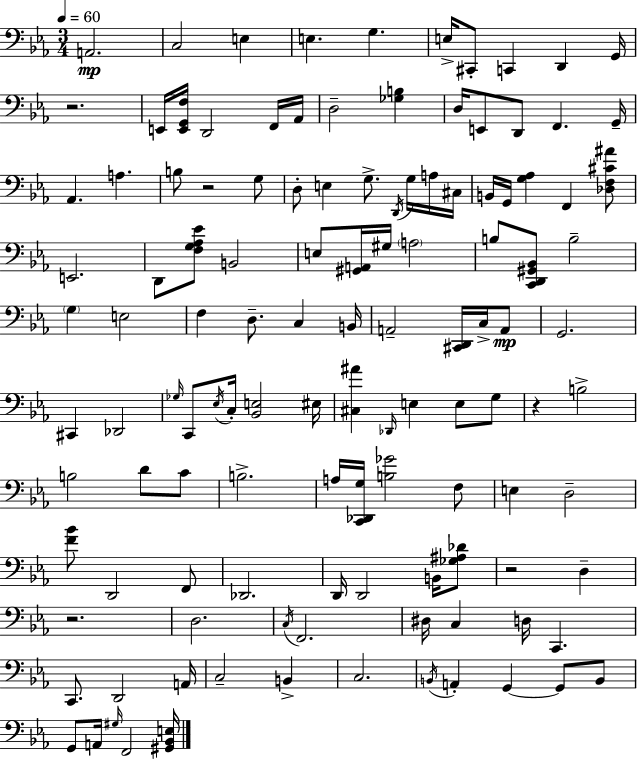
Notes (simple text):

A2/h. C3/h E3/q E3/q. G3/q. E3/s C#2/e C2/q D2/q G2/s R/h. E2/s [E2,G2,F3]/s D2/h F2/s Ab2/s D3/h [Gb3,B3]/q D3/s E2/e D2/e F2/q. G2/s Ab2/q. A3/q. B3/e R/h G3/e D3/e E3/q G3/e. {D2/s} G3/s A3/s C#3/s B2/s G2/s [G3,Ab3]/q F2/q [Db3,F3,C#4,A#4]/e E2/h. D2/e [F3,G3,Ab3,Eb4]/e B2/h E3/e [G#2,A2]/s G#3/s A3/h B3/e [C2,D2,G#2,Bb2]/e B3/h G3/q E3/h F3/q D3/e. C3/q B2/s A2/h [C#2,D2]/s C3/s A2/e G2/h. C#2/q Db2/h {Gb3/s} C2/e {Eb3/s} C3/s [Bb2,E3]/h E#3/s [C#3,A#4]/q {Db2/s} E3/q E3/e G3/e R/q B3/h B3/h D4/e C4/e B3/h. A3/s [C2,Db2,G3]/s [B3,Gb4]/h F3/e E3/q D3/h [F4,Bb4]/e D2/h F2/e Db2/h. D2/s D2/h B2/s [Gb3,A#3,Db4]/e R/h D3/q R/h. D3/h. {C3/s} F2/h. D#3/s C3/q D3/s C2/q. C2/e. D2/h A2/s C3/h B2/q C3/h. {B2/s} A2/q G2/q G2/e B2/e G2/e A2/s {G#3/s} F2/h [G#2,Bb2,E3]/s